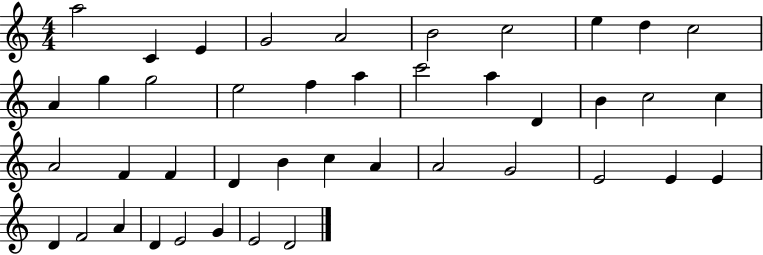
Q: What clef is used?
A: treble